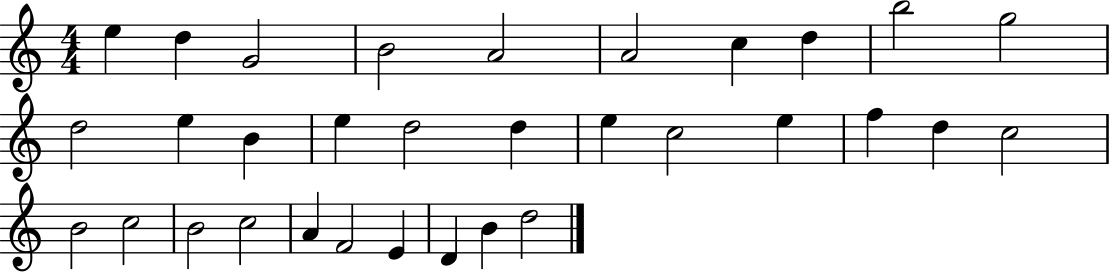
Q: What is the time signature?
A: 4/4